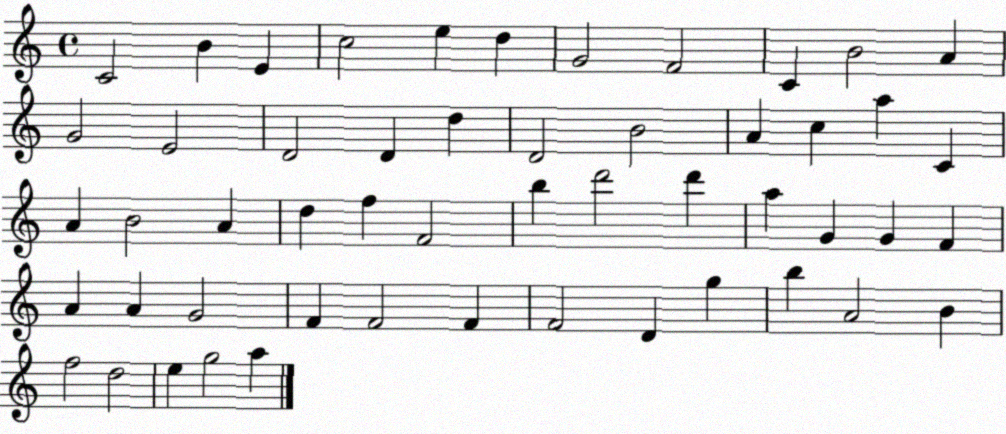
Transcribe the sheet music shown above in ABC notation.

X:1
T:
M:C
L:1/8
K:C
C4 B2 E2 | c4 e2 d2 | G4 F4 | C2 B4 A2 |
G4 E4 | D4 D2 d2 | D4 B4 | A2 c2 a2 C2 |
A2 B4 A2 | d2 f2 F4 | b2 d'4 d'2 | a2 G2 G2 F2 |
A2 A2 G4 | F2 F4 F2 | F4 D2 g2 | b2 A4 B2 |
f4 d4 | e2 g4 a2 |]